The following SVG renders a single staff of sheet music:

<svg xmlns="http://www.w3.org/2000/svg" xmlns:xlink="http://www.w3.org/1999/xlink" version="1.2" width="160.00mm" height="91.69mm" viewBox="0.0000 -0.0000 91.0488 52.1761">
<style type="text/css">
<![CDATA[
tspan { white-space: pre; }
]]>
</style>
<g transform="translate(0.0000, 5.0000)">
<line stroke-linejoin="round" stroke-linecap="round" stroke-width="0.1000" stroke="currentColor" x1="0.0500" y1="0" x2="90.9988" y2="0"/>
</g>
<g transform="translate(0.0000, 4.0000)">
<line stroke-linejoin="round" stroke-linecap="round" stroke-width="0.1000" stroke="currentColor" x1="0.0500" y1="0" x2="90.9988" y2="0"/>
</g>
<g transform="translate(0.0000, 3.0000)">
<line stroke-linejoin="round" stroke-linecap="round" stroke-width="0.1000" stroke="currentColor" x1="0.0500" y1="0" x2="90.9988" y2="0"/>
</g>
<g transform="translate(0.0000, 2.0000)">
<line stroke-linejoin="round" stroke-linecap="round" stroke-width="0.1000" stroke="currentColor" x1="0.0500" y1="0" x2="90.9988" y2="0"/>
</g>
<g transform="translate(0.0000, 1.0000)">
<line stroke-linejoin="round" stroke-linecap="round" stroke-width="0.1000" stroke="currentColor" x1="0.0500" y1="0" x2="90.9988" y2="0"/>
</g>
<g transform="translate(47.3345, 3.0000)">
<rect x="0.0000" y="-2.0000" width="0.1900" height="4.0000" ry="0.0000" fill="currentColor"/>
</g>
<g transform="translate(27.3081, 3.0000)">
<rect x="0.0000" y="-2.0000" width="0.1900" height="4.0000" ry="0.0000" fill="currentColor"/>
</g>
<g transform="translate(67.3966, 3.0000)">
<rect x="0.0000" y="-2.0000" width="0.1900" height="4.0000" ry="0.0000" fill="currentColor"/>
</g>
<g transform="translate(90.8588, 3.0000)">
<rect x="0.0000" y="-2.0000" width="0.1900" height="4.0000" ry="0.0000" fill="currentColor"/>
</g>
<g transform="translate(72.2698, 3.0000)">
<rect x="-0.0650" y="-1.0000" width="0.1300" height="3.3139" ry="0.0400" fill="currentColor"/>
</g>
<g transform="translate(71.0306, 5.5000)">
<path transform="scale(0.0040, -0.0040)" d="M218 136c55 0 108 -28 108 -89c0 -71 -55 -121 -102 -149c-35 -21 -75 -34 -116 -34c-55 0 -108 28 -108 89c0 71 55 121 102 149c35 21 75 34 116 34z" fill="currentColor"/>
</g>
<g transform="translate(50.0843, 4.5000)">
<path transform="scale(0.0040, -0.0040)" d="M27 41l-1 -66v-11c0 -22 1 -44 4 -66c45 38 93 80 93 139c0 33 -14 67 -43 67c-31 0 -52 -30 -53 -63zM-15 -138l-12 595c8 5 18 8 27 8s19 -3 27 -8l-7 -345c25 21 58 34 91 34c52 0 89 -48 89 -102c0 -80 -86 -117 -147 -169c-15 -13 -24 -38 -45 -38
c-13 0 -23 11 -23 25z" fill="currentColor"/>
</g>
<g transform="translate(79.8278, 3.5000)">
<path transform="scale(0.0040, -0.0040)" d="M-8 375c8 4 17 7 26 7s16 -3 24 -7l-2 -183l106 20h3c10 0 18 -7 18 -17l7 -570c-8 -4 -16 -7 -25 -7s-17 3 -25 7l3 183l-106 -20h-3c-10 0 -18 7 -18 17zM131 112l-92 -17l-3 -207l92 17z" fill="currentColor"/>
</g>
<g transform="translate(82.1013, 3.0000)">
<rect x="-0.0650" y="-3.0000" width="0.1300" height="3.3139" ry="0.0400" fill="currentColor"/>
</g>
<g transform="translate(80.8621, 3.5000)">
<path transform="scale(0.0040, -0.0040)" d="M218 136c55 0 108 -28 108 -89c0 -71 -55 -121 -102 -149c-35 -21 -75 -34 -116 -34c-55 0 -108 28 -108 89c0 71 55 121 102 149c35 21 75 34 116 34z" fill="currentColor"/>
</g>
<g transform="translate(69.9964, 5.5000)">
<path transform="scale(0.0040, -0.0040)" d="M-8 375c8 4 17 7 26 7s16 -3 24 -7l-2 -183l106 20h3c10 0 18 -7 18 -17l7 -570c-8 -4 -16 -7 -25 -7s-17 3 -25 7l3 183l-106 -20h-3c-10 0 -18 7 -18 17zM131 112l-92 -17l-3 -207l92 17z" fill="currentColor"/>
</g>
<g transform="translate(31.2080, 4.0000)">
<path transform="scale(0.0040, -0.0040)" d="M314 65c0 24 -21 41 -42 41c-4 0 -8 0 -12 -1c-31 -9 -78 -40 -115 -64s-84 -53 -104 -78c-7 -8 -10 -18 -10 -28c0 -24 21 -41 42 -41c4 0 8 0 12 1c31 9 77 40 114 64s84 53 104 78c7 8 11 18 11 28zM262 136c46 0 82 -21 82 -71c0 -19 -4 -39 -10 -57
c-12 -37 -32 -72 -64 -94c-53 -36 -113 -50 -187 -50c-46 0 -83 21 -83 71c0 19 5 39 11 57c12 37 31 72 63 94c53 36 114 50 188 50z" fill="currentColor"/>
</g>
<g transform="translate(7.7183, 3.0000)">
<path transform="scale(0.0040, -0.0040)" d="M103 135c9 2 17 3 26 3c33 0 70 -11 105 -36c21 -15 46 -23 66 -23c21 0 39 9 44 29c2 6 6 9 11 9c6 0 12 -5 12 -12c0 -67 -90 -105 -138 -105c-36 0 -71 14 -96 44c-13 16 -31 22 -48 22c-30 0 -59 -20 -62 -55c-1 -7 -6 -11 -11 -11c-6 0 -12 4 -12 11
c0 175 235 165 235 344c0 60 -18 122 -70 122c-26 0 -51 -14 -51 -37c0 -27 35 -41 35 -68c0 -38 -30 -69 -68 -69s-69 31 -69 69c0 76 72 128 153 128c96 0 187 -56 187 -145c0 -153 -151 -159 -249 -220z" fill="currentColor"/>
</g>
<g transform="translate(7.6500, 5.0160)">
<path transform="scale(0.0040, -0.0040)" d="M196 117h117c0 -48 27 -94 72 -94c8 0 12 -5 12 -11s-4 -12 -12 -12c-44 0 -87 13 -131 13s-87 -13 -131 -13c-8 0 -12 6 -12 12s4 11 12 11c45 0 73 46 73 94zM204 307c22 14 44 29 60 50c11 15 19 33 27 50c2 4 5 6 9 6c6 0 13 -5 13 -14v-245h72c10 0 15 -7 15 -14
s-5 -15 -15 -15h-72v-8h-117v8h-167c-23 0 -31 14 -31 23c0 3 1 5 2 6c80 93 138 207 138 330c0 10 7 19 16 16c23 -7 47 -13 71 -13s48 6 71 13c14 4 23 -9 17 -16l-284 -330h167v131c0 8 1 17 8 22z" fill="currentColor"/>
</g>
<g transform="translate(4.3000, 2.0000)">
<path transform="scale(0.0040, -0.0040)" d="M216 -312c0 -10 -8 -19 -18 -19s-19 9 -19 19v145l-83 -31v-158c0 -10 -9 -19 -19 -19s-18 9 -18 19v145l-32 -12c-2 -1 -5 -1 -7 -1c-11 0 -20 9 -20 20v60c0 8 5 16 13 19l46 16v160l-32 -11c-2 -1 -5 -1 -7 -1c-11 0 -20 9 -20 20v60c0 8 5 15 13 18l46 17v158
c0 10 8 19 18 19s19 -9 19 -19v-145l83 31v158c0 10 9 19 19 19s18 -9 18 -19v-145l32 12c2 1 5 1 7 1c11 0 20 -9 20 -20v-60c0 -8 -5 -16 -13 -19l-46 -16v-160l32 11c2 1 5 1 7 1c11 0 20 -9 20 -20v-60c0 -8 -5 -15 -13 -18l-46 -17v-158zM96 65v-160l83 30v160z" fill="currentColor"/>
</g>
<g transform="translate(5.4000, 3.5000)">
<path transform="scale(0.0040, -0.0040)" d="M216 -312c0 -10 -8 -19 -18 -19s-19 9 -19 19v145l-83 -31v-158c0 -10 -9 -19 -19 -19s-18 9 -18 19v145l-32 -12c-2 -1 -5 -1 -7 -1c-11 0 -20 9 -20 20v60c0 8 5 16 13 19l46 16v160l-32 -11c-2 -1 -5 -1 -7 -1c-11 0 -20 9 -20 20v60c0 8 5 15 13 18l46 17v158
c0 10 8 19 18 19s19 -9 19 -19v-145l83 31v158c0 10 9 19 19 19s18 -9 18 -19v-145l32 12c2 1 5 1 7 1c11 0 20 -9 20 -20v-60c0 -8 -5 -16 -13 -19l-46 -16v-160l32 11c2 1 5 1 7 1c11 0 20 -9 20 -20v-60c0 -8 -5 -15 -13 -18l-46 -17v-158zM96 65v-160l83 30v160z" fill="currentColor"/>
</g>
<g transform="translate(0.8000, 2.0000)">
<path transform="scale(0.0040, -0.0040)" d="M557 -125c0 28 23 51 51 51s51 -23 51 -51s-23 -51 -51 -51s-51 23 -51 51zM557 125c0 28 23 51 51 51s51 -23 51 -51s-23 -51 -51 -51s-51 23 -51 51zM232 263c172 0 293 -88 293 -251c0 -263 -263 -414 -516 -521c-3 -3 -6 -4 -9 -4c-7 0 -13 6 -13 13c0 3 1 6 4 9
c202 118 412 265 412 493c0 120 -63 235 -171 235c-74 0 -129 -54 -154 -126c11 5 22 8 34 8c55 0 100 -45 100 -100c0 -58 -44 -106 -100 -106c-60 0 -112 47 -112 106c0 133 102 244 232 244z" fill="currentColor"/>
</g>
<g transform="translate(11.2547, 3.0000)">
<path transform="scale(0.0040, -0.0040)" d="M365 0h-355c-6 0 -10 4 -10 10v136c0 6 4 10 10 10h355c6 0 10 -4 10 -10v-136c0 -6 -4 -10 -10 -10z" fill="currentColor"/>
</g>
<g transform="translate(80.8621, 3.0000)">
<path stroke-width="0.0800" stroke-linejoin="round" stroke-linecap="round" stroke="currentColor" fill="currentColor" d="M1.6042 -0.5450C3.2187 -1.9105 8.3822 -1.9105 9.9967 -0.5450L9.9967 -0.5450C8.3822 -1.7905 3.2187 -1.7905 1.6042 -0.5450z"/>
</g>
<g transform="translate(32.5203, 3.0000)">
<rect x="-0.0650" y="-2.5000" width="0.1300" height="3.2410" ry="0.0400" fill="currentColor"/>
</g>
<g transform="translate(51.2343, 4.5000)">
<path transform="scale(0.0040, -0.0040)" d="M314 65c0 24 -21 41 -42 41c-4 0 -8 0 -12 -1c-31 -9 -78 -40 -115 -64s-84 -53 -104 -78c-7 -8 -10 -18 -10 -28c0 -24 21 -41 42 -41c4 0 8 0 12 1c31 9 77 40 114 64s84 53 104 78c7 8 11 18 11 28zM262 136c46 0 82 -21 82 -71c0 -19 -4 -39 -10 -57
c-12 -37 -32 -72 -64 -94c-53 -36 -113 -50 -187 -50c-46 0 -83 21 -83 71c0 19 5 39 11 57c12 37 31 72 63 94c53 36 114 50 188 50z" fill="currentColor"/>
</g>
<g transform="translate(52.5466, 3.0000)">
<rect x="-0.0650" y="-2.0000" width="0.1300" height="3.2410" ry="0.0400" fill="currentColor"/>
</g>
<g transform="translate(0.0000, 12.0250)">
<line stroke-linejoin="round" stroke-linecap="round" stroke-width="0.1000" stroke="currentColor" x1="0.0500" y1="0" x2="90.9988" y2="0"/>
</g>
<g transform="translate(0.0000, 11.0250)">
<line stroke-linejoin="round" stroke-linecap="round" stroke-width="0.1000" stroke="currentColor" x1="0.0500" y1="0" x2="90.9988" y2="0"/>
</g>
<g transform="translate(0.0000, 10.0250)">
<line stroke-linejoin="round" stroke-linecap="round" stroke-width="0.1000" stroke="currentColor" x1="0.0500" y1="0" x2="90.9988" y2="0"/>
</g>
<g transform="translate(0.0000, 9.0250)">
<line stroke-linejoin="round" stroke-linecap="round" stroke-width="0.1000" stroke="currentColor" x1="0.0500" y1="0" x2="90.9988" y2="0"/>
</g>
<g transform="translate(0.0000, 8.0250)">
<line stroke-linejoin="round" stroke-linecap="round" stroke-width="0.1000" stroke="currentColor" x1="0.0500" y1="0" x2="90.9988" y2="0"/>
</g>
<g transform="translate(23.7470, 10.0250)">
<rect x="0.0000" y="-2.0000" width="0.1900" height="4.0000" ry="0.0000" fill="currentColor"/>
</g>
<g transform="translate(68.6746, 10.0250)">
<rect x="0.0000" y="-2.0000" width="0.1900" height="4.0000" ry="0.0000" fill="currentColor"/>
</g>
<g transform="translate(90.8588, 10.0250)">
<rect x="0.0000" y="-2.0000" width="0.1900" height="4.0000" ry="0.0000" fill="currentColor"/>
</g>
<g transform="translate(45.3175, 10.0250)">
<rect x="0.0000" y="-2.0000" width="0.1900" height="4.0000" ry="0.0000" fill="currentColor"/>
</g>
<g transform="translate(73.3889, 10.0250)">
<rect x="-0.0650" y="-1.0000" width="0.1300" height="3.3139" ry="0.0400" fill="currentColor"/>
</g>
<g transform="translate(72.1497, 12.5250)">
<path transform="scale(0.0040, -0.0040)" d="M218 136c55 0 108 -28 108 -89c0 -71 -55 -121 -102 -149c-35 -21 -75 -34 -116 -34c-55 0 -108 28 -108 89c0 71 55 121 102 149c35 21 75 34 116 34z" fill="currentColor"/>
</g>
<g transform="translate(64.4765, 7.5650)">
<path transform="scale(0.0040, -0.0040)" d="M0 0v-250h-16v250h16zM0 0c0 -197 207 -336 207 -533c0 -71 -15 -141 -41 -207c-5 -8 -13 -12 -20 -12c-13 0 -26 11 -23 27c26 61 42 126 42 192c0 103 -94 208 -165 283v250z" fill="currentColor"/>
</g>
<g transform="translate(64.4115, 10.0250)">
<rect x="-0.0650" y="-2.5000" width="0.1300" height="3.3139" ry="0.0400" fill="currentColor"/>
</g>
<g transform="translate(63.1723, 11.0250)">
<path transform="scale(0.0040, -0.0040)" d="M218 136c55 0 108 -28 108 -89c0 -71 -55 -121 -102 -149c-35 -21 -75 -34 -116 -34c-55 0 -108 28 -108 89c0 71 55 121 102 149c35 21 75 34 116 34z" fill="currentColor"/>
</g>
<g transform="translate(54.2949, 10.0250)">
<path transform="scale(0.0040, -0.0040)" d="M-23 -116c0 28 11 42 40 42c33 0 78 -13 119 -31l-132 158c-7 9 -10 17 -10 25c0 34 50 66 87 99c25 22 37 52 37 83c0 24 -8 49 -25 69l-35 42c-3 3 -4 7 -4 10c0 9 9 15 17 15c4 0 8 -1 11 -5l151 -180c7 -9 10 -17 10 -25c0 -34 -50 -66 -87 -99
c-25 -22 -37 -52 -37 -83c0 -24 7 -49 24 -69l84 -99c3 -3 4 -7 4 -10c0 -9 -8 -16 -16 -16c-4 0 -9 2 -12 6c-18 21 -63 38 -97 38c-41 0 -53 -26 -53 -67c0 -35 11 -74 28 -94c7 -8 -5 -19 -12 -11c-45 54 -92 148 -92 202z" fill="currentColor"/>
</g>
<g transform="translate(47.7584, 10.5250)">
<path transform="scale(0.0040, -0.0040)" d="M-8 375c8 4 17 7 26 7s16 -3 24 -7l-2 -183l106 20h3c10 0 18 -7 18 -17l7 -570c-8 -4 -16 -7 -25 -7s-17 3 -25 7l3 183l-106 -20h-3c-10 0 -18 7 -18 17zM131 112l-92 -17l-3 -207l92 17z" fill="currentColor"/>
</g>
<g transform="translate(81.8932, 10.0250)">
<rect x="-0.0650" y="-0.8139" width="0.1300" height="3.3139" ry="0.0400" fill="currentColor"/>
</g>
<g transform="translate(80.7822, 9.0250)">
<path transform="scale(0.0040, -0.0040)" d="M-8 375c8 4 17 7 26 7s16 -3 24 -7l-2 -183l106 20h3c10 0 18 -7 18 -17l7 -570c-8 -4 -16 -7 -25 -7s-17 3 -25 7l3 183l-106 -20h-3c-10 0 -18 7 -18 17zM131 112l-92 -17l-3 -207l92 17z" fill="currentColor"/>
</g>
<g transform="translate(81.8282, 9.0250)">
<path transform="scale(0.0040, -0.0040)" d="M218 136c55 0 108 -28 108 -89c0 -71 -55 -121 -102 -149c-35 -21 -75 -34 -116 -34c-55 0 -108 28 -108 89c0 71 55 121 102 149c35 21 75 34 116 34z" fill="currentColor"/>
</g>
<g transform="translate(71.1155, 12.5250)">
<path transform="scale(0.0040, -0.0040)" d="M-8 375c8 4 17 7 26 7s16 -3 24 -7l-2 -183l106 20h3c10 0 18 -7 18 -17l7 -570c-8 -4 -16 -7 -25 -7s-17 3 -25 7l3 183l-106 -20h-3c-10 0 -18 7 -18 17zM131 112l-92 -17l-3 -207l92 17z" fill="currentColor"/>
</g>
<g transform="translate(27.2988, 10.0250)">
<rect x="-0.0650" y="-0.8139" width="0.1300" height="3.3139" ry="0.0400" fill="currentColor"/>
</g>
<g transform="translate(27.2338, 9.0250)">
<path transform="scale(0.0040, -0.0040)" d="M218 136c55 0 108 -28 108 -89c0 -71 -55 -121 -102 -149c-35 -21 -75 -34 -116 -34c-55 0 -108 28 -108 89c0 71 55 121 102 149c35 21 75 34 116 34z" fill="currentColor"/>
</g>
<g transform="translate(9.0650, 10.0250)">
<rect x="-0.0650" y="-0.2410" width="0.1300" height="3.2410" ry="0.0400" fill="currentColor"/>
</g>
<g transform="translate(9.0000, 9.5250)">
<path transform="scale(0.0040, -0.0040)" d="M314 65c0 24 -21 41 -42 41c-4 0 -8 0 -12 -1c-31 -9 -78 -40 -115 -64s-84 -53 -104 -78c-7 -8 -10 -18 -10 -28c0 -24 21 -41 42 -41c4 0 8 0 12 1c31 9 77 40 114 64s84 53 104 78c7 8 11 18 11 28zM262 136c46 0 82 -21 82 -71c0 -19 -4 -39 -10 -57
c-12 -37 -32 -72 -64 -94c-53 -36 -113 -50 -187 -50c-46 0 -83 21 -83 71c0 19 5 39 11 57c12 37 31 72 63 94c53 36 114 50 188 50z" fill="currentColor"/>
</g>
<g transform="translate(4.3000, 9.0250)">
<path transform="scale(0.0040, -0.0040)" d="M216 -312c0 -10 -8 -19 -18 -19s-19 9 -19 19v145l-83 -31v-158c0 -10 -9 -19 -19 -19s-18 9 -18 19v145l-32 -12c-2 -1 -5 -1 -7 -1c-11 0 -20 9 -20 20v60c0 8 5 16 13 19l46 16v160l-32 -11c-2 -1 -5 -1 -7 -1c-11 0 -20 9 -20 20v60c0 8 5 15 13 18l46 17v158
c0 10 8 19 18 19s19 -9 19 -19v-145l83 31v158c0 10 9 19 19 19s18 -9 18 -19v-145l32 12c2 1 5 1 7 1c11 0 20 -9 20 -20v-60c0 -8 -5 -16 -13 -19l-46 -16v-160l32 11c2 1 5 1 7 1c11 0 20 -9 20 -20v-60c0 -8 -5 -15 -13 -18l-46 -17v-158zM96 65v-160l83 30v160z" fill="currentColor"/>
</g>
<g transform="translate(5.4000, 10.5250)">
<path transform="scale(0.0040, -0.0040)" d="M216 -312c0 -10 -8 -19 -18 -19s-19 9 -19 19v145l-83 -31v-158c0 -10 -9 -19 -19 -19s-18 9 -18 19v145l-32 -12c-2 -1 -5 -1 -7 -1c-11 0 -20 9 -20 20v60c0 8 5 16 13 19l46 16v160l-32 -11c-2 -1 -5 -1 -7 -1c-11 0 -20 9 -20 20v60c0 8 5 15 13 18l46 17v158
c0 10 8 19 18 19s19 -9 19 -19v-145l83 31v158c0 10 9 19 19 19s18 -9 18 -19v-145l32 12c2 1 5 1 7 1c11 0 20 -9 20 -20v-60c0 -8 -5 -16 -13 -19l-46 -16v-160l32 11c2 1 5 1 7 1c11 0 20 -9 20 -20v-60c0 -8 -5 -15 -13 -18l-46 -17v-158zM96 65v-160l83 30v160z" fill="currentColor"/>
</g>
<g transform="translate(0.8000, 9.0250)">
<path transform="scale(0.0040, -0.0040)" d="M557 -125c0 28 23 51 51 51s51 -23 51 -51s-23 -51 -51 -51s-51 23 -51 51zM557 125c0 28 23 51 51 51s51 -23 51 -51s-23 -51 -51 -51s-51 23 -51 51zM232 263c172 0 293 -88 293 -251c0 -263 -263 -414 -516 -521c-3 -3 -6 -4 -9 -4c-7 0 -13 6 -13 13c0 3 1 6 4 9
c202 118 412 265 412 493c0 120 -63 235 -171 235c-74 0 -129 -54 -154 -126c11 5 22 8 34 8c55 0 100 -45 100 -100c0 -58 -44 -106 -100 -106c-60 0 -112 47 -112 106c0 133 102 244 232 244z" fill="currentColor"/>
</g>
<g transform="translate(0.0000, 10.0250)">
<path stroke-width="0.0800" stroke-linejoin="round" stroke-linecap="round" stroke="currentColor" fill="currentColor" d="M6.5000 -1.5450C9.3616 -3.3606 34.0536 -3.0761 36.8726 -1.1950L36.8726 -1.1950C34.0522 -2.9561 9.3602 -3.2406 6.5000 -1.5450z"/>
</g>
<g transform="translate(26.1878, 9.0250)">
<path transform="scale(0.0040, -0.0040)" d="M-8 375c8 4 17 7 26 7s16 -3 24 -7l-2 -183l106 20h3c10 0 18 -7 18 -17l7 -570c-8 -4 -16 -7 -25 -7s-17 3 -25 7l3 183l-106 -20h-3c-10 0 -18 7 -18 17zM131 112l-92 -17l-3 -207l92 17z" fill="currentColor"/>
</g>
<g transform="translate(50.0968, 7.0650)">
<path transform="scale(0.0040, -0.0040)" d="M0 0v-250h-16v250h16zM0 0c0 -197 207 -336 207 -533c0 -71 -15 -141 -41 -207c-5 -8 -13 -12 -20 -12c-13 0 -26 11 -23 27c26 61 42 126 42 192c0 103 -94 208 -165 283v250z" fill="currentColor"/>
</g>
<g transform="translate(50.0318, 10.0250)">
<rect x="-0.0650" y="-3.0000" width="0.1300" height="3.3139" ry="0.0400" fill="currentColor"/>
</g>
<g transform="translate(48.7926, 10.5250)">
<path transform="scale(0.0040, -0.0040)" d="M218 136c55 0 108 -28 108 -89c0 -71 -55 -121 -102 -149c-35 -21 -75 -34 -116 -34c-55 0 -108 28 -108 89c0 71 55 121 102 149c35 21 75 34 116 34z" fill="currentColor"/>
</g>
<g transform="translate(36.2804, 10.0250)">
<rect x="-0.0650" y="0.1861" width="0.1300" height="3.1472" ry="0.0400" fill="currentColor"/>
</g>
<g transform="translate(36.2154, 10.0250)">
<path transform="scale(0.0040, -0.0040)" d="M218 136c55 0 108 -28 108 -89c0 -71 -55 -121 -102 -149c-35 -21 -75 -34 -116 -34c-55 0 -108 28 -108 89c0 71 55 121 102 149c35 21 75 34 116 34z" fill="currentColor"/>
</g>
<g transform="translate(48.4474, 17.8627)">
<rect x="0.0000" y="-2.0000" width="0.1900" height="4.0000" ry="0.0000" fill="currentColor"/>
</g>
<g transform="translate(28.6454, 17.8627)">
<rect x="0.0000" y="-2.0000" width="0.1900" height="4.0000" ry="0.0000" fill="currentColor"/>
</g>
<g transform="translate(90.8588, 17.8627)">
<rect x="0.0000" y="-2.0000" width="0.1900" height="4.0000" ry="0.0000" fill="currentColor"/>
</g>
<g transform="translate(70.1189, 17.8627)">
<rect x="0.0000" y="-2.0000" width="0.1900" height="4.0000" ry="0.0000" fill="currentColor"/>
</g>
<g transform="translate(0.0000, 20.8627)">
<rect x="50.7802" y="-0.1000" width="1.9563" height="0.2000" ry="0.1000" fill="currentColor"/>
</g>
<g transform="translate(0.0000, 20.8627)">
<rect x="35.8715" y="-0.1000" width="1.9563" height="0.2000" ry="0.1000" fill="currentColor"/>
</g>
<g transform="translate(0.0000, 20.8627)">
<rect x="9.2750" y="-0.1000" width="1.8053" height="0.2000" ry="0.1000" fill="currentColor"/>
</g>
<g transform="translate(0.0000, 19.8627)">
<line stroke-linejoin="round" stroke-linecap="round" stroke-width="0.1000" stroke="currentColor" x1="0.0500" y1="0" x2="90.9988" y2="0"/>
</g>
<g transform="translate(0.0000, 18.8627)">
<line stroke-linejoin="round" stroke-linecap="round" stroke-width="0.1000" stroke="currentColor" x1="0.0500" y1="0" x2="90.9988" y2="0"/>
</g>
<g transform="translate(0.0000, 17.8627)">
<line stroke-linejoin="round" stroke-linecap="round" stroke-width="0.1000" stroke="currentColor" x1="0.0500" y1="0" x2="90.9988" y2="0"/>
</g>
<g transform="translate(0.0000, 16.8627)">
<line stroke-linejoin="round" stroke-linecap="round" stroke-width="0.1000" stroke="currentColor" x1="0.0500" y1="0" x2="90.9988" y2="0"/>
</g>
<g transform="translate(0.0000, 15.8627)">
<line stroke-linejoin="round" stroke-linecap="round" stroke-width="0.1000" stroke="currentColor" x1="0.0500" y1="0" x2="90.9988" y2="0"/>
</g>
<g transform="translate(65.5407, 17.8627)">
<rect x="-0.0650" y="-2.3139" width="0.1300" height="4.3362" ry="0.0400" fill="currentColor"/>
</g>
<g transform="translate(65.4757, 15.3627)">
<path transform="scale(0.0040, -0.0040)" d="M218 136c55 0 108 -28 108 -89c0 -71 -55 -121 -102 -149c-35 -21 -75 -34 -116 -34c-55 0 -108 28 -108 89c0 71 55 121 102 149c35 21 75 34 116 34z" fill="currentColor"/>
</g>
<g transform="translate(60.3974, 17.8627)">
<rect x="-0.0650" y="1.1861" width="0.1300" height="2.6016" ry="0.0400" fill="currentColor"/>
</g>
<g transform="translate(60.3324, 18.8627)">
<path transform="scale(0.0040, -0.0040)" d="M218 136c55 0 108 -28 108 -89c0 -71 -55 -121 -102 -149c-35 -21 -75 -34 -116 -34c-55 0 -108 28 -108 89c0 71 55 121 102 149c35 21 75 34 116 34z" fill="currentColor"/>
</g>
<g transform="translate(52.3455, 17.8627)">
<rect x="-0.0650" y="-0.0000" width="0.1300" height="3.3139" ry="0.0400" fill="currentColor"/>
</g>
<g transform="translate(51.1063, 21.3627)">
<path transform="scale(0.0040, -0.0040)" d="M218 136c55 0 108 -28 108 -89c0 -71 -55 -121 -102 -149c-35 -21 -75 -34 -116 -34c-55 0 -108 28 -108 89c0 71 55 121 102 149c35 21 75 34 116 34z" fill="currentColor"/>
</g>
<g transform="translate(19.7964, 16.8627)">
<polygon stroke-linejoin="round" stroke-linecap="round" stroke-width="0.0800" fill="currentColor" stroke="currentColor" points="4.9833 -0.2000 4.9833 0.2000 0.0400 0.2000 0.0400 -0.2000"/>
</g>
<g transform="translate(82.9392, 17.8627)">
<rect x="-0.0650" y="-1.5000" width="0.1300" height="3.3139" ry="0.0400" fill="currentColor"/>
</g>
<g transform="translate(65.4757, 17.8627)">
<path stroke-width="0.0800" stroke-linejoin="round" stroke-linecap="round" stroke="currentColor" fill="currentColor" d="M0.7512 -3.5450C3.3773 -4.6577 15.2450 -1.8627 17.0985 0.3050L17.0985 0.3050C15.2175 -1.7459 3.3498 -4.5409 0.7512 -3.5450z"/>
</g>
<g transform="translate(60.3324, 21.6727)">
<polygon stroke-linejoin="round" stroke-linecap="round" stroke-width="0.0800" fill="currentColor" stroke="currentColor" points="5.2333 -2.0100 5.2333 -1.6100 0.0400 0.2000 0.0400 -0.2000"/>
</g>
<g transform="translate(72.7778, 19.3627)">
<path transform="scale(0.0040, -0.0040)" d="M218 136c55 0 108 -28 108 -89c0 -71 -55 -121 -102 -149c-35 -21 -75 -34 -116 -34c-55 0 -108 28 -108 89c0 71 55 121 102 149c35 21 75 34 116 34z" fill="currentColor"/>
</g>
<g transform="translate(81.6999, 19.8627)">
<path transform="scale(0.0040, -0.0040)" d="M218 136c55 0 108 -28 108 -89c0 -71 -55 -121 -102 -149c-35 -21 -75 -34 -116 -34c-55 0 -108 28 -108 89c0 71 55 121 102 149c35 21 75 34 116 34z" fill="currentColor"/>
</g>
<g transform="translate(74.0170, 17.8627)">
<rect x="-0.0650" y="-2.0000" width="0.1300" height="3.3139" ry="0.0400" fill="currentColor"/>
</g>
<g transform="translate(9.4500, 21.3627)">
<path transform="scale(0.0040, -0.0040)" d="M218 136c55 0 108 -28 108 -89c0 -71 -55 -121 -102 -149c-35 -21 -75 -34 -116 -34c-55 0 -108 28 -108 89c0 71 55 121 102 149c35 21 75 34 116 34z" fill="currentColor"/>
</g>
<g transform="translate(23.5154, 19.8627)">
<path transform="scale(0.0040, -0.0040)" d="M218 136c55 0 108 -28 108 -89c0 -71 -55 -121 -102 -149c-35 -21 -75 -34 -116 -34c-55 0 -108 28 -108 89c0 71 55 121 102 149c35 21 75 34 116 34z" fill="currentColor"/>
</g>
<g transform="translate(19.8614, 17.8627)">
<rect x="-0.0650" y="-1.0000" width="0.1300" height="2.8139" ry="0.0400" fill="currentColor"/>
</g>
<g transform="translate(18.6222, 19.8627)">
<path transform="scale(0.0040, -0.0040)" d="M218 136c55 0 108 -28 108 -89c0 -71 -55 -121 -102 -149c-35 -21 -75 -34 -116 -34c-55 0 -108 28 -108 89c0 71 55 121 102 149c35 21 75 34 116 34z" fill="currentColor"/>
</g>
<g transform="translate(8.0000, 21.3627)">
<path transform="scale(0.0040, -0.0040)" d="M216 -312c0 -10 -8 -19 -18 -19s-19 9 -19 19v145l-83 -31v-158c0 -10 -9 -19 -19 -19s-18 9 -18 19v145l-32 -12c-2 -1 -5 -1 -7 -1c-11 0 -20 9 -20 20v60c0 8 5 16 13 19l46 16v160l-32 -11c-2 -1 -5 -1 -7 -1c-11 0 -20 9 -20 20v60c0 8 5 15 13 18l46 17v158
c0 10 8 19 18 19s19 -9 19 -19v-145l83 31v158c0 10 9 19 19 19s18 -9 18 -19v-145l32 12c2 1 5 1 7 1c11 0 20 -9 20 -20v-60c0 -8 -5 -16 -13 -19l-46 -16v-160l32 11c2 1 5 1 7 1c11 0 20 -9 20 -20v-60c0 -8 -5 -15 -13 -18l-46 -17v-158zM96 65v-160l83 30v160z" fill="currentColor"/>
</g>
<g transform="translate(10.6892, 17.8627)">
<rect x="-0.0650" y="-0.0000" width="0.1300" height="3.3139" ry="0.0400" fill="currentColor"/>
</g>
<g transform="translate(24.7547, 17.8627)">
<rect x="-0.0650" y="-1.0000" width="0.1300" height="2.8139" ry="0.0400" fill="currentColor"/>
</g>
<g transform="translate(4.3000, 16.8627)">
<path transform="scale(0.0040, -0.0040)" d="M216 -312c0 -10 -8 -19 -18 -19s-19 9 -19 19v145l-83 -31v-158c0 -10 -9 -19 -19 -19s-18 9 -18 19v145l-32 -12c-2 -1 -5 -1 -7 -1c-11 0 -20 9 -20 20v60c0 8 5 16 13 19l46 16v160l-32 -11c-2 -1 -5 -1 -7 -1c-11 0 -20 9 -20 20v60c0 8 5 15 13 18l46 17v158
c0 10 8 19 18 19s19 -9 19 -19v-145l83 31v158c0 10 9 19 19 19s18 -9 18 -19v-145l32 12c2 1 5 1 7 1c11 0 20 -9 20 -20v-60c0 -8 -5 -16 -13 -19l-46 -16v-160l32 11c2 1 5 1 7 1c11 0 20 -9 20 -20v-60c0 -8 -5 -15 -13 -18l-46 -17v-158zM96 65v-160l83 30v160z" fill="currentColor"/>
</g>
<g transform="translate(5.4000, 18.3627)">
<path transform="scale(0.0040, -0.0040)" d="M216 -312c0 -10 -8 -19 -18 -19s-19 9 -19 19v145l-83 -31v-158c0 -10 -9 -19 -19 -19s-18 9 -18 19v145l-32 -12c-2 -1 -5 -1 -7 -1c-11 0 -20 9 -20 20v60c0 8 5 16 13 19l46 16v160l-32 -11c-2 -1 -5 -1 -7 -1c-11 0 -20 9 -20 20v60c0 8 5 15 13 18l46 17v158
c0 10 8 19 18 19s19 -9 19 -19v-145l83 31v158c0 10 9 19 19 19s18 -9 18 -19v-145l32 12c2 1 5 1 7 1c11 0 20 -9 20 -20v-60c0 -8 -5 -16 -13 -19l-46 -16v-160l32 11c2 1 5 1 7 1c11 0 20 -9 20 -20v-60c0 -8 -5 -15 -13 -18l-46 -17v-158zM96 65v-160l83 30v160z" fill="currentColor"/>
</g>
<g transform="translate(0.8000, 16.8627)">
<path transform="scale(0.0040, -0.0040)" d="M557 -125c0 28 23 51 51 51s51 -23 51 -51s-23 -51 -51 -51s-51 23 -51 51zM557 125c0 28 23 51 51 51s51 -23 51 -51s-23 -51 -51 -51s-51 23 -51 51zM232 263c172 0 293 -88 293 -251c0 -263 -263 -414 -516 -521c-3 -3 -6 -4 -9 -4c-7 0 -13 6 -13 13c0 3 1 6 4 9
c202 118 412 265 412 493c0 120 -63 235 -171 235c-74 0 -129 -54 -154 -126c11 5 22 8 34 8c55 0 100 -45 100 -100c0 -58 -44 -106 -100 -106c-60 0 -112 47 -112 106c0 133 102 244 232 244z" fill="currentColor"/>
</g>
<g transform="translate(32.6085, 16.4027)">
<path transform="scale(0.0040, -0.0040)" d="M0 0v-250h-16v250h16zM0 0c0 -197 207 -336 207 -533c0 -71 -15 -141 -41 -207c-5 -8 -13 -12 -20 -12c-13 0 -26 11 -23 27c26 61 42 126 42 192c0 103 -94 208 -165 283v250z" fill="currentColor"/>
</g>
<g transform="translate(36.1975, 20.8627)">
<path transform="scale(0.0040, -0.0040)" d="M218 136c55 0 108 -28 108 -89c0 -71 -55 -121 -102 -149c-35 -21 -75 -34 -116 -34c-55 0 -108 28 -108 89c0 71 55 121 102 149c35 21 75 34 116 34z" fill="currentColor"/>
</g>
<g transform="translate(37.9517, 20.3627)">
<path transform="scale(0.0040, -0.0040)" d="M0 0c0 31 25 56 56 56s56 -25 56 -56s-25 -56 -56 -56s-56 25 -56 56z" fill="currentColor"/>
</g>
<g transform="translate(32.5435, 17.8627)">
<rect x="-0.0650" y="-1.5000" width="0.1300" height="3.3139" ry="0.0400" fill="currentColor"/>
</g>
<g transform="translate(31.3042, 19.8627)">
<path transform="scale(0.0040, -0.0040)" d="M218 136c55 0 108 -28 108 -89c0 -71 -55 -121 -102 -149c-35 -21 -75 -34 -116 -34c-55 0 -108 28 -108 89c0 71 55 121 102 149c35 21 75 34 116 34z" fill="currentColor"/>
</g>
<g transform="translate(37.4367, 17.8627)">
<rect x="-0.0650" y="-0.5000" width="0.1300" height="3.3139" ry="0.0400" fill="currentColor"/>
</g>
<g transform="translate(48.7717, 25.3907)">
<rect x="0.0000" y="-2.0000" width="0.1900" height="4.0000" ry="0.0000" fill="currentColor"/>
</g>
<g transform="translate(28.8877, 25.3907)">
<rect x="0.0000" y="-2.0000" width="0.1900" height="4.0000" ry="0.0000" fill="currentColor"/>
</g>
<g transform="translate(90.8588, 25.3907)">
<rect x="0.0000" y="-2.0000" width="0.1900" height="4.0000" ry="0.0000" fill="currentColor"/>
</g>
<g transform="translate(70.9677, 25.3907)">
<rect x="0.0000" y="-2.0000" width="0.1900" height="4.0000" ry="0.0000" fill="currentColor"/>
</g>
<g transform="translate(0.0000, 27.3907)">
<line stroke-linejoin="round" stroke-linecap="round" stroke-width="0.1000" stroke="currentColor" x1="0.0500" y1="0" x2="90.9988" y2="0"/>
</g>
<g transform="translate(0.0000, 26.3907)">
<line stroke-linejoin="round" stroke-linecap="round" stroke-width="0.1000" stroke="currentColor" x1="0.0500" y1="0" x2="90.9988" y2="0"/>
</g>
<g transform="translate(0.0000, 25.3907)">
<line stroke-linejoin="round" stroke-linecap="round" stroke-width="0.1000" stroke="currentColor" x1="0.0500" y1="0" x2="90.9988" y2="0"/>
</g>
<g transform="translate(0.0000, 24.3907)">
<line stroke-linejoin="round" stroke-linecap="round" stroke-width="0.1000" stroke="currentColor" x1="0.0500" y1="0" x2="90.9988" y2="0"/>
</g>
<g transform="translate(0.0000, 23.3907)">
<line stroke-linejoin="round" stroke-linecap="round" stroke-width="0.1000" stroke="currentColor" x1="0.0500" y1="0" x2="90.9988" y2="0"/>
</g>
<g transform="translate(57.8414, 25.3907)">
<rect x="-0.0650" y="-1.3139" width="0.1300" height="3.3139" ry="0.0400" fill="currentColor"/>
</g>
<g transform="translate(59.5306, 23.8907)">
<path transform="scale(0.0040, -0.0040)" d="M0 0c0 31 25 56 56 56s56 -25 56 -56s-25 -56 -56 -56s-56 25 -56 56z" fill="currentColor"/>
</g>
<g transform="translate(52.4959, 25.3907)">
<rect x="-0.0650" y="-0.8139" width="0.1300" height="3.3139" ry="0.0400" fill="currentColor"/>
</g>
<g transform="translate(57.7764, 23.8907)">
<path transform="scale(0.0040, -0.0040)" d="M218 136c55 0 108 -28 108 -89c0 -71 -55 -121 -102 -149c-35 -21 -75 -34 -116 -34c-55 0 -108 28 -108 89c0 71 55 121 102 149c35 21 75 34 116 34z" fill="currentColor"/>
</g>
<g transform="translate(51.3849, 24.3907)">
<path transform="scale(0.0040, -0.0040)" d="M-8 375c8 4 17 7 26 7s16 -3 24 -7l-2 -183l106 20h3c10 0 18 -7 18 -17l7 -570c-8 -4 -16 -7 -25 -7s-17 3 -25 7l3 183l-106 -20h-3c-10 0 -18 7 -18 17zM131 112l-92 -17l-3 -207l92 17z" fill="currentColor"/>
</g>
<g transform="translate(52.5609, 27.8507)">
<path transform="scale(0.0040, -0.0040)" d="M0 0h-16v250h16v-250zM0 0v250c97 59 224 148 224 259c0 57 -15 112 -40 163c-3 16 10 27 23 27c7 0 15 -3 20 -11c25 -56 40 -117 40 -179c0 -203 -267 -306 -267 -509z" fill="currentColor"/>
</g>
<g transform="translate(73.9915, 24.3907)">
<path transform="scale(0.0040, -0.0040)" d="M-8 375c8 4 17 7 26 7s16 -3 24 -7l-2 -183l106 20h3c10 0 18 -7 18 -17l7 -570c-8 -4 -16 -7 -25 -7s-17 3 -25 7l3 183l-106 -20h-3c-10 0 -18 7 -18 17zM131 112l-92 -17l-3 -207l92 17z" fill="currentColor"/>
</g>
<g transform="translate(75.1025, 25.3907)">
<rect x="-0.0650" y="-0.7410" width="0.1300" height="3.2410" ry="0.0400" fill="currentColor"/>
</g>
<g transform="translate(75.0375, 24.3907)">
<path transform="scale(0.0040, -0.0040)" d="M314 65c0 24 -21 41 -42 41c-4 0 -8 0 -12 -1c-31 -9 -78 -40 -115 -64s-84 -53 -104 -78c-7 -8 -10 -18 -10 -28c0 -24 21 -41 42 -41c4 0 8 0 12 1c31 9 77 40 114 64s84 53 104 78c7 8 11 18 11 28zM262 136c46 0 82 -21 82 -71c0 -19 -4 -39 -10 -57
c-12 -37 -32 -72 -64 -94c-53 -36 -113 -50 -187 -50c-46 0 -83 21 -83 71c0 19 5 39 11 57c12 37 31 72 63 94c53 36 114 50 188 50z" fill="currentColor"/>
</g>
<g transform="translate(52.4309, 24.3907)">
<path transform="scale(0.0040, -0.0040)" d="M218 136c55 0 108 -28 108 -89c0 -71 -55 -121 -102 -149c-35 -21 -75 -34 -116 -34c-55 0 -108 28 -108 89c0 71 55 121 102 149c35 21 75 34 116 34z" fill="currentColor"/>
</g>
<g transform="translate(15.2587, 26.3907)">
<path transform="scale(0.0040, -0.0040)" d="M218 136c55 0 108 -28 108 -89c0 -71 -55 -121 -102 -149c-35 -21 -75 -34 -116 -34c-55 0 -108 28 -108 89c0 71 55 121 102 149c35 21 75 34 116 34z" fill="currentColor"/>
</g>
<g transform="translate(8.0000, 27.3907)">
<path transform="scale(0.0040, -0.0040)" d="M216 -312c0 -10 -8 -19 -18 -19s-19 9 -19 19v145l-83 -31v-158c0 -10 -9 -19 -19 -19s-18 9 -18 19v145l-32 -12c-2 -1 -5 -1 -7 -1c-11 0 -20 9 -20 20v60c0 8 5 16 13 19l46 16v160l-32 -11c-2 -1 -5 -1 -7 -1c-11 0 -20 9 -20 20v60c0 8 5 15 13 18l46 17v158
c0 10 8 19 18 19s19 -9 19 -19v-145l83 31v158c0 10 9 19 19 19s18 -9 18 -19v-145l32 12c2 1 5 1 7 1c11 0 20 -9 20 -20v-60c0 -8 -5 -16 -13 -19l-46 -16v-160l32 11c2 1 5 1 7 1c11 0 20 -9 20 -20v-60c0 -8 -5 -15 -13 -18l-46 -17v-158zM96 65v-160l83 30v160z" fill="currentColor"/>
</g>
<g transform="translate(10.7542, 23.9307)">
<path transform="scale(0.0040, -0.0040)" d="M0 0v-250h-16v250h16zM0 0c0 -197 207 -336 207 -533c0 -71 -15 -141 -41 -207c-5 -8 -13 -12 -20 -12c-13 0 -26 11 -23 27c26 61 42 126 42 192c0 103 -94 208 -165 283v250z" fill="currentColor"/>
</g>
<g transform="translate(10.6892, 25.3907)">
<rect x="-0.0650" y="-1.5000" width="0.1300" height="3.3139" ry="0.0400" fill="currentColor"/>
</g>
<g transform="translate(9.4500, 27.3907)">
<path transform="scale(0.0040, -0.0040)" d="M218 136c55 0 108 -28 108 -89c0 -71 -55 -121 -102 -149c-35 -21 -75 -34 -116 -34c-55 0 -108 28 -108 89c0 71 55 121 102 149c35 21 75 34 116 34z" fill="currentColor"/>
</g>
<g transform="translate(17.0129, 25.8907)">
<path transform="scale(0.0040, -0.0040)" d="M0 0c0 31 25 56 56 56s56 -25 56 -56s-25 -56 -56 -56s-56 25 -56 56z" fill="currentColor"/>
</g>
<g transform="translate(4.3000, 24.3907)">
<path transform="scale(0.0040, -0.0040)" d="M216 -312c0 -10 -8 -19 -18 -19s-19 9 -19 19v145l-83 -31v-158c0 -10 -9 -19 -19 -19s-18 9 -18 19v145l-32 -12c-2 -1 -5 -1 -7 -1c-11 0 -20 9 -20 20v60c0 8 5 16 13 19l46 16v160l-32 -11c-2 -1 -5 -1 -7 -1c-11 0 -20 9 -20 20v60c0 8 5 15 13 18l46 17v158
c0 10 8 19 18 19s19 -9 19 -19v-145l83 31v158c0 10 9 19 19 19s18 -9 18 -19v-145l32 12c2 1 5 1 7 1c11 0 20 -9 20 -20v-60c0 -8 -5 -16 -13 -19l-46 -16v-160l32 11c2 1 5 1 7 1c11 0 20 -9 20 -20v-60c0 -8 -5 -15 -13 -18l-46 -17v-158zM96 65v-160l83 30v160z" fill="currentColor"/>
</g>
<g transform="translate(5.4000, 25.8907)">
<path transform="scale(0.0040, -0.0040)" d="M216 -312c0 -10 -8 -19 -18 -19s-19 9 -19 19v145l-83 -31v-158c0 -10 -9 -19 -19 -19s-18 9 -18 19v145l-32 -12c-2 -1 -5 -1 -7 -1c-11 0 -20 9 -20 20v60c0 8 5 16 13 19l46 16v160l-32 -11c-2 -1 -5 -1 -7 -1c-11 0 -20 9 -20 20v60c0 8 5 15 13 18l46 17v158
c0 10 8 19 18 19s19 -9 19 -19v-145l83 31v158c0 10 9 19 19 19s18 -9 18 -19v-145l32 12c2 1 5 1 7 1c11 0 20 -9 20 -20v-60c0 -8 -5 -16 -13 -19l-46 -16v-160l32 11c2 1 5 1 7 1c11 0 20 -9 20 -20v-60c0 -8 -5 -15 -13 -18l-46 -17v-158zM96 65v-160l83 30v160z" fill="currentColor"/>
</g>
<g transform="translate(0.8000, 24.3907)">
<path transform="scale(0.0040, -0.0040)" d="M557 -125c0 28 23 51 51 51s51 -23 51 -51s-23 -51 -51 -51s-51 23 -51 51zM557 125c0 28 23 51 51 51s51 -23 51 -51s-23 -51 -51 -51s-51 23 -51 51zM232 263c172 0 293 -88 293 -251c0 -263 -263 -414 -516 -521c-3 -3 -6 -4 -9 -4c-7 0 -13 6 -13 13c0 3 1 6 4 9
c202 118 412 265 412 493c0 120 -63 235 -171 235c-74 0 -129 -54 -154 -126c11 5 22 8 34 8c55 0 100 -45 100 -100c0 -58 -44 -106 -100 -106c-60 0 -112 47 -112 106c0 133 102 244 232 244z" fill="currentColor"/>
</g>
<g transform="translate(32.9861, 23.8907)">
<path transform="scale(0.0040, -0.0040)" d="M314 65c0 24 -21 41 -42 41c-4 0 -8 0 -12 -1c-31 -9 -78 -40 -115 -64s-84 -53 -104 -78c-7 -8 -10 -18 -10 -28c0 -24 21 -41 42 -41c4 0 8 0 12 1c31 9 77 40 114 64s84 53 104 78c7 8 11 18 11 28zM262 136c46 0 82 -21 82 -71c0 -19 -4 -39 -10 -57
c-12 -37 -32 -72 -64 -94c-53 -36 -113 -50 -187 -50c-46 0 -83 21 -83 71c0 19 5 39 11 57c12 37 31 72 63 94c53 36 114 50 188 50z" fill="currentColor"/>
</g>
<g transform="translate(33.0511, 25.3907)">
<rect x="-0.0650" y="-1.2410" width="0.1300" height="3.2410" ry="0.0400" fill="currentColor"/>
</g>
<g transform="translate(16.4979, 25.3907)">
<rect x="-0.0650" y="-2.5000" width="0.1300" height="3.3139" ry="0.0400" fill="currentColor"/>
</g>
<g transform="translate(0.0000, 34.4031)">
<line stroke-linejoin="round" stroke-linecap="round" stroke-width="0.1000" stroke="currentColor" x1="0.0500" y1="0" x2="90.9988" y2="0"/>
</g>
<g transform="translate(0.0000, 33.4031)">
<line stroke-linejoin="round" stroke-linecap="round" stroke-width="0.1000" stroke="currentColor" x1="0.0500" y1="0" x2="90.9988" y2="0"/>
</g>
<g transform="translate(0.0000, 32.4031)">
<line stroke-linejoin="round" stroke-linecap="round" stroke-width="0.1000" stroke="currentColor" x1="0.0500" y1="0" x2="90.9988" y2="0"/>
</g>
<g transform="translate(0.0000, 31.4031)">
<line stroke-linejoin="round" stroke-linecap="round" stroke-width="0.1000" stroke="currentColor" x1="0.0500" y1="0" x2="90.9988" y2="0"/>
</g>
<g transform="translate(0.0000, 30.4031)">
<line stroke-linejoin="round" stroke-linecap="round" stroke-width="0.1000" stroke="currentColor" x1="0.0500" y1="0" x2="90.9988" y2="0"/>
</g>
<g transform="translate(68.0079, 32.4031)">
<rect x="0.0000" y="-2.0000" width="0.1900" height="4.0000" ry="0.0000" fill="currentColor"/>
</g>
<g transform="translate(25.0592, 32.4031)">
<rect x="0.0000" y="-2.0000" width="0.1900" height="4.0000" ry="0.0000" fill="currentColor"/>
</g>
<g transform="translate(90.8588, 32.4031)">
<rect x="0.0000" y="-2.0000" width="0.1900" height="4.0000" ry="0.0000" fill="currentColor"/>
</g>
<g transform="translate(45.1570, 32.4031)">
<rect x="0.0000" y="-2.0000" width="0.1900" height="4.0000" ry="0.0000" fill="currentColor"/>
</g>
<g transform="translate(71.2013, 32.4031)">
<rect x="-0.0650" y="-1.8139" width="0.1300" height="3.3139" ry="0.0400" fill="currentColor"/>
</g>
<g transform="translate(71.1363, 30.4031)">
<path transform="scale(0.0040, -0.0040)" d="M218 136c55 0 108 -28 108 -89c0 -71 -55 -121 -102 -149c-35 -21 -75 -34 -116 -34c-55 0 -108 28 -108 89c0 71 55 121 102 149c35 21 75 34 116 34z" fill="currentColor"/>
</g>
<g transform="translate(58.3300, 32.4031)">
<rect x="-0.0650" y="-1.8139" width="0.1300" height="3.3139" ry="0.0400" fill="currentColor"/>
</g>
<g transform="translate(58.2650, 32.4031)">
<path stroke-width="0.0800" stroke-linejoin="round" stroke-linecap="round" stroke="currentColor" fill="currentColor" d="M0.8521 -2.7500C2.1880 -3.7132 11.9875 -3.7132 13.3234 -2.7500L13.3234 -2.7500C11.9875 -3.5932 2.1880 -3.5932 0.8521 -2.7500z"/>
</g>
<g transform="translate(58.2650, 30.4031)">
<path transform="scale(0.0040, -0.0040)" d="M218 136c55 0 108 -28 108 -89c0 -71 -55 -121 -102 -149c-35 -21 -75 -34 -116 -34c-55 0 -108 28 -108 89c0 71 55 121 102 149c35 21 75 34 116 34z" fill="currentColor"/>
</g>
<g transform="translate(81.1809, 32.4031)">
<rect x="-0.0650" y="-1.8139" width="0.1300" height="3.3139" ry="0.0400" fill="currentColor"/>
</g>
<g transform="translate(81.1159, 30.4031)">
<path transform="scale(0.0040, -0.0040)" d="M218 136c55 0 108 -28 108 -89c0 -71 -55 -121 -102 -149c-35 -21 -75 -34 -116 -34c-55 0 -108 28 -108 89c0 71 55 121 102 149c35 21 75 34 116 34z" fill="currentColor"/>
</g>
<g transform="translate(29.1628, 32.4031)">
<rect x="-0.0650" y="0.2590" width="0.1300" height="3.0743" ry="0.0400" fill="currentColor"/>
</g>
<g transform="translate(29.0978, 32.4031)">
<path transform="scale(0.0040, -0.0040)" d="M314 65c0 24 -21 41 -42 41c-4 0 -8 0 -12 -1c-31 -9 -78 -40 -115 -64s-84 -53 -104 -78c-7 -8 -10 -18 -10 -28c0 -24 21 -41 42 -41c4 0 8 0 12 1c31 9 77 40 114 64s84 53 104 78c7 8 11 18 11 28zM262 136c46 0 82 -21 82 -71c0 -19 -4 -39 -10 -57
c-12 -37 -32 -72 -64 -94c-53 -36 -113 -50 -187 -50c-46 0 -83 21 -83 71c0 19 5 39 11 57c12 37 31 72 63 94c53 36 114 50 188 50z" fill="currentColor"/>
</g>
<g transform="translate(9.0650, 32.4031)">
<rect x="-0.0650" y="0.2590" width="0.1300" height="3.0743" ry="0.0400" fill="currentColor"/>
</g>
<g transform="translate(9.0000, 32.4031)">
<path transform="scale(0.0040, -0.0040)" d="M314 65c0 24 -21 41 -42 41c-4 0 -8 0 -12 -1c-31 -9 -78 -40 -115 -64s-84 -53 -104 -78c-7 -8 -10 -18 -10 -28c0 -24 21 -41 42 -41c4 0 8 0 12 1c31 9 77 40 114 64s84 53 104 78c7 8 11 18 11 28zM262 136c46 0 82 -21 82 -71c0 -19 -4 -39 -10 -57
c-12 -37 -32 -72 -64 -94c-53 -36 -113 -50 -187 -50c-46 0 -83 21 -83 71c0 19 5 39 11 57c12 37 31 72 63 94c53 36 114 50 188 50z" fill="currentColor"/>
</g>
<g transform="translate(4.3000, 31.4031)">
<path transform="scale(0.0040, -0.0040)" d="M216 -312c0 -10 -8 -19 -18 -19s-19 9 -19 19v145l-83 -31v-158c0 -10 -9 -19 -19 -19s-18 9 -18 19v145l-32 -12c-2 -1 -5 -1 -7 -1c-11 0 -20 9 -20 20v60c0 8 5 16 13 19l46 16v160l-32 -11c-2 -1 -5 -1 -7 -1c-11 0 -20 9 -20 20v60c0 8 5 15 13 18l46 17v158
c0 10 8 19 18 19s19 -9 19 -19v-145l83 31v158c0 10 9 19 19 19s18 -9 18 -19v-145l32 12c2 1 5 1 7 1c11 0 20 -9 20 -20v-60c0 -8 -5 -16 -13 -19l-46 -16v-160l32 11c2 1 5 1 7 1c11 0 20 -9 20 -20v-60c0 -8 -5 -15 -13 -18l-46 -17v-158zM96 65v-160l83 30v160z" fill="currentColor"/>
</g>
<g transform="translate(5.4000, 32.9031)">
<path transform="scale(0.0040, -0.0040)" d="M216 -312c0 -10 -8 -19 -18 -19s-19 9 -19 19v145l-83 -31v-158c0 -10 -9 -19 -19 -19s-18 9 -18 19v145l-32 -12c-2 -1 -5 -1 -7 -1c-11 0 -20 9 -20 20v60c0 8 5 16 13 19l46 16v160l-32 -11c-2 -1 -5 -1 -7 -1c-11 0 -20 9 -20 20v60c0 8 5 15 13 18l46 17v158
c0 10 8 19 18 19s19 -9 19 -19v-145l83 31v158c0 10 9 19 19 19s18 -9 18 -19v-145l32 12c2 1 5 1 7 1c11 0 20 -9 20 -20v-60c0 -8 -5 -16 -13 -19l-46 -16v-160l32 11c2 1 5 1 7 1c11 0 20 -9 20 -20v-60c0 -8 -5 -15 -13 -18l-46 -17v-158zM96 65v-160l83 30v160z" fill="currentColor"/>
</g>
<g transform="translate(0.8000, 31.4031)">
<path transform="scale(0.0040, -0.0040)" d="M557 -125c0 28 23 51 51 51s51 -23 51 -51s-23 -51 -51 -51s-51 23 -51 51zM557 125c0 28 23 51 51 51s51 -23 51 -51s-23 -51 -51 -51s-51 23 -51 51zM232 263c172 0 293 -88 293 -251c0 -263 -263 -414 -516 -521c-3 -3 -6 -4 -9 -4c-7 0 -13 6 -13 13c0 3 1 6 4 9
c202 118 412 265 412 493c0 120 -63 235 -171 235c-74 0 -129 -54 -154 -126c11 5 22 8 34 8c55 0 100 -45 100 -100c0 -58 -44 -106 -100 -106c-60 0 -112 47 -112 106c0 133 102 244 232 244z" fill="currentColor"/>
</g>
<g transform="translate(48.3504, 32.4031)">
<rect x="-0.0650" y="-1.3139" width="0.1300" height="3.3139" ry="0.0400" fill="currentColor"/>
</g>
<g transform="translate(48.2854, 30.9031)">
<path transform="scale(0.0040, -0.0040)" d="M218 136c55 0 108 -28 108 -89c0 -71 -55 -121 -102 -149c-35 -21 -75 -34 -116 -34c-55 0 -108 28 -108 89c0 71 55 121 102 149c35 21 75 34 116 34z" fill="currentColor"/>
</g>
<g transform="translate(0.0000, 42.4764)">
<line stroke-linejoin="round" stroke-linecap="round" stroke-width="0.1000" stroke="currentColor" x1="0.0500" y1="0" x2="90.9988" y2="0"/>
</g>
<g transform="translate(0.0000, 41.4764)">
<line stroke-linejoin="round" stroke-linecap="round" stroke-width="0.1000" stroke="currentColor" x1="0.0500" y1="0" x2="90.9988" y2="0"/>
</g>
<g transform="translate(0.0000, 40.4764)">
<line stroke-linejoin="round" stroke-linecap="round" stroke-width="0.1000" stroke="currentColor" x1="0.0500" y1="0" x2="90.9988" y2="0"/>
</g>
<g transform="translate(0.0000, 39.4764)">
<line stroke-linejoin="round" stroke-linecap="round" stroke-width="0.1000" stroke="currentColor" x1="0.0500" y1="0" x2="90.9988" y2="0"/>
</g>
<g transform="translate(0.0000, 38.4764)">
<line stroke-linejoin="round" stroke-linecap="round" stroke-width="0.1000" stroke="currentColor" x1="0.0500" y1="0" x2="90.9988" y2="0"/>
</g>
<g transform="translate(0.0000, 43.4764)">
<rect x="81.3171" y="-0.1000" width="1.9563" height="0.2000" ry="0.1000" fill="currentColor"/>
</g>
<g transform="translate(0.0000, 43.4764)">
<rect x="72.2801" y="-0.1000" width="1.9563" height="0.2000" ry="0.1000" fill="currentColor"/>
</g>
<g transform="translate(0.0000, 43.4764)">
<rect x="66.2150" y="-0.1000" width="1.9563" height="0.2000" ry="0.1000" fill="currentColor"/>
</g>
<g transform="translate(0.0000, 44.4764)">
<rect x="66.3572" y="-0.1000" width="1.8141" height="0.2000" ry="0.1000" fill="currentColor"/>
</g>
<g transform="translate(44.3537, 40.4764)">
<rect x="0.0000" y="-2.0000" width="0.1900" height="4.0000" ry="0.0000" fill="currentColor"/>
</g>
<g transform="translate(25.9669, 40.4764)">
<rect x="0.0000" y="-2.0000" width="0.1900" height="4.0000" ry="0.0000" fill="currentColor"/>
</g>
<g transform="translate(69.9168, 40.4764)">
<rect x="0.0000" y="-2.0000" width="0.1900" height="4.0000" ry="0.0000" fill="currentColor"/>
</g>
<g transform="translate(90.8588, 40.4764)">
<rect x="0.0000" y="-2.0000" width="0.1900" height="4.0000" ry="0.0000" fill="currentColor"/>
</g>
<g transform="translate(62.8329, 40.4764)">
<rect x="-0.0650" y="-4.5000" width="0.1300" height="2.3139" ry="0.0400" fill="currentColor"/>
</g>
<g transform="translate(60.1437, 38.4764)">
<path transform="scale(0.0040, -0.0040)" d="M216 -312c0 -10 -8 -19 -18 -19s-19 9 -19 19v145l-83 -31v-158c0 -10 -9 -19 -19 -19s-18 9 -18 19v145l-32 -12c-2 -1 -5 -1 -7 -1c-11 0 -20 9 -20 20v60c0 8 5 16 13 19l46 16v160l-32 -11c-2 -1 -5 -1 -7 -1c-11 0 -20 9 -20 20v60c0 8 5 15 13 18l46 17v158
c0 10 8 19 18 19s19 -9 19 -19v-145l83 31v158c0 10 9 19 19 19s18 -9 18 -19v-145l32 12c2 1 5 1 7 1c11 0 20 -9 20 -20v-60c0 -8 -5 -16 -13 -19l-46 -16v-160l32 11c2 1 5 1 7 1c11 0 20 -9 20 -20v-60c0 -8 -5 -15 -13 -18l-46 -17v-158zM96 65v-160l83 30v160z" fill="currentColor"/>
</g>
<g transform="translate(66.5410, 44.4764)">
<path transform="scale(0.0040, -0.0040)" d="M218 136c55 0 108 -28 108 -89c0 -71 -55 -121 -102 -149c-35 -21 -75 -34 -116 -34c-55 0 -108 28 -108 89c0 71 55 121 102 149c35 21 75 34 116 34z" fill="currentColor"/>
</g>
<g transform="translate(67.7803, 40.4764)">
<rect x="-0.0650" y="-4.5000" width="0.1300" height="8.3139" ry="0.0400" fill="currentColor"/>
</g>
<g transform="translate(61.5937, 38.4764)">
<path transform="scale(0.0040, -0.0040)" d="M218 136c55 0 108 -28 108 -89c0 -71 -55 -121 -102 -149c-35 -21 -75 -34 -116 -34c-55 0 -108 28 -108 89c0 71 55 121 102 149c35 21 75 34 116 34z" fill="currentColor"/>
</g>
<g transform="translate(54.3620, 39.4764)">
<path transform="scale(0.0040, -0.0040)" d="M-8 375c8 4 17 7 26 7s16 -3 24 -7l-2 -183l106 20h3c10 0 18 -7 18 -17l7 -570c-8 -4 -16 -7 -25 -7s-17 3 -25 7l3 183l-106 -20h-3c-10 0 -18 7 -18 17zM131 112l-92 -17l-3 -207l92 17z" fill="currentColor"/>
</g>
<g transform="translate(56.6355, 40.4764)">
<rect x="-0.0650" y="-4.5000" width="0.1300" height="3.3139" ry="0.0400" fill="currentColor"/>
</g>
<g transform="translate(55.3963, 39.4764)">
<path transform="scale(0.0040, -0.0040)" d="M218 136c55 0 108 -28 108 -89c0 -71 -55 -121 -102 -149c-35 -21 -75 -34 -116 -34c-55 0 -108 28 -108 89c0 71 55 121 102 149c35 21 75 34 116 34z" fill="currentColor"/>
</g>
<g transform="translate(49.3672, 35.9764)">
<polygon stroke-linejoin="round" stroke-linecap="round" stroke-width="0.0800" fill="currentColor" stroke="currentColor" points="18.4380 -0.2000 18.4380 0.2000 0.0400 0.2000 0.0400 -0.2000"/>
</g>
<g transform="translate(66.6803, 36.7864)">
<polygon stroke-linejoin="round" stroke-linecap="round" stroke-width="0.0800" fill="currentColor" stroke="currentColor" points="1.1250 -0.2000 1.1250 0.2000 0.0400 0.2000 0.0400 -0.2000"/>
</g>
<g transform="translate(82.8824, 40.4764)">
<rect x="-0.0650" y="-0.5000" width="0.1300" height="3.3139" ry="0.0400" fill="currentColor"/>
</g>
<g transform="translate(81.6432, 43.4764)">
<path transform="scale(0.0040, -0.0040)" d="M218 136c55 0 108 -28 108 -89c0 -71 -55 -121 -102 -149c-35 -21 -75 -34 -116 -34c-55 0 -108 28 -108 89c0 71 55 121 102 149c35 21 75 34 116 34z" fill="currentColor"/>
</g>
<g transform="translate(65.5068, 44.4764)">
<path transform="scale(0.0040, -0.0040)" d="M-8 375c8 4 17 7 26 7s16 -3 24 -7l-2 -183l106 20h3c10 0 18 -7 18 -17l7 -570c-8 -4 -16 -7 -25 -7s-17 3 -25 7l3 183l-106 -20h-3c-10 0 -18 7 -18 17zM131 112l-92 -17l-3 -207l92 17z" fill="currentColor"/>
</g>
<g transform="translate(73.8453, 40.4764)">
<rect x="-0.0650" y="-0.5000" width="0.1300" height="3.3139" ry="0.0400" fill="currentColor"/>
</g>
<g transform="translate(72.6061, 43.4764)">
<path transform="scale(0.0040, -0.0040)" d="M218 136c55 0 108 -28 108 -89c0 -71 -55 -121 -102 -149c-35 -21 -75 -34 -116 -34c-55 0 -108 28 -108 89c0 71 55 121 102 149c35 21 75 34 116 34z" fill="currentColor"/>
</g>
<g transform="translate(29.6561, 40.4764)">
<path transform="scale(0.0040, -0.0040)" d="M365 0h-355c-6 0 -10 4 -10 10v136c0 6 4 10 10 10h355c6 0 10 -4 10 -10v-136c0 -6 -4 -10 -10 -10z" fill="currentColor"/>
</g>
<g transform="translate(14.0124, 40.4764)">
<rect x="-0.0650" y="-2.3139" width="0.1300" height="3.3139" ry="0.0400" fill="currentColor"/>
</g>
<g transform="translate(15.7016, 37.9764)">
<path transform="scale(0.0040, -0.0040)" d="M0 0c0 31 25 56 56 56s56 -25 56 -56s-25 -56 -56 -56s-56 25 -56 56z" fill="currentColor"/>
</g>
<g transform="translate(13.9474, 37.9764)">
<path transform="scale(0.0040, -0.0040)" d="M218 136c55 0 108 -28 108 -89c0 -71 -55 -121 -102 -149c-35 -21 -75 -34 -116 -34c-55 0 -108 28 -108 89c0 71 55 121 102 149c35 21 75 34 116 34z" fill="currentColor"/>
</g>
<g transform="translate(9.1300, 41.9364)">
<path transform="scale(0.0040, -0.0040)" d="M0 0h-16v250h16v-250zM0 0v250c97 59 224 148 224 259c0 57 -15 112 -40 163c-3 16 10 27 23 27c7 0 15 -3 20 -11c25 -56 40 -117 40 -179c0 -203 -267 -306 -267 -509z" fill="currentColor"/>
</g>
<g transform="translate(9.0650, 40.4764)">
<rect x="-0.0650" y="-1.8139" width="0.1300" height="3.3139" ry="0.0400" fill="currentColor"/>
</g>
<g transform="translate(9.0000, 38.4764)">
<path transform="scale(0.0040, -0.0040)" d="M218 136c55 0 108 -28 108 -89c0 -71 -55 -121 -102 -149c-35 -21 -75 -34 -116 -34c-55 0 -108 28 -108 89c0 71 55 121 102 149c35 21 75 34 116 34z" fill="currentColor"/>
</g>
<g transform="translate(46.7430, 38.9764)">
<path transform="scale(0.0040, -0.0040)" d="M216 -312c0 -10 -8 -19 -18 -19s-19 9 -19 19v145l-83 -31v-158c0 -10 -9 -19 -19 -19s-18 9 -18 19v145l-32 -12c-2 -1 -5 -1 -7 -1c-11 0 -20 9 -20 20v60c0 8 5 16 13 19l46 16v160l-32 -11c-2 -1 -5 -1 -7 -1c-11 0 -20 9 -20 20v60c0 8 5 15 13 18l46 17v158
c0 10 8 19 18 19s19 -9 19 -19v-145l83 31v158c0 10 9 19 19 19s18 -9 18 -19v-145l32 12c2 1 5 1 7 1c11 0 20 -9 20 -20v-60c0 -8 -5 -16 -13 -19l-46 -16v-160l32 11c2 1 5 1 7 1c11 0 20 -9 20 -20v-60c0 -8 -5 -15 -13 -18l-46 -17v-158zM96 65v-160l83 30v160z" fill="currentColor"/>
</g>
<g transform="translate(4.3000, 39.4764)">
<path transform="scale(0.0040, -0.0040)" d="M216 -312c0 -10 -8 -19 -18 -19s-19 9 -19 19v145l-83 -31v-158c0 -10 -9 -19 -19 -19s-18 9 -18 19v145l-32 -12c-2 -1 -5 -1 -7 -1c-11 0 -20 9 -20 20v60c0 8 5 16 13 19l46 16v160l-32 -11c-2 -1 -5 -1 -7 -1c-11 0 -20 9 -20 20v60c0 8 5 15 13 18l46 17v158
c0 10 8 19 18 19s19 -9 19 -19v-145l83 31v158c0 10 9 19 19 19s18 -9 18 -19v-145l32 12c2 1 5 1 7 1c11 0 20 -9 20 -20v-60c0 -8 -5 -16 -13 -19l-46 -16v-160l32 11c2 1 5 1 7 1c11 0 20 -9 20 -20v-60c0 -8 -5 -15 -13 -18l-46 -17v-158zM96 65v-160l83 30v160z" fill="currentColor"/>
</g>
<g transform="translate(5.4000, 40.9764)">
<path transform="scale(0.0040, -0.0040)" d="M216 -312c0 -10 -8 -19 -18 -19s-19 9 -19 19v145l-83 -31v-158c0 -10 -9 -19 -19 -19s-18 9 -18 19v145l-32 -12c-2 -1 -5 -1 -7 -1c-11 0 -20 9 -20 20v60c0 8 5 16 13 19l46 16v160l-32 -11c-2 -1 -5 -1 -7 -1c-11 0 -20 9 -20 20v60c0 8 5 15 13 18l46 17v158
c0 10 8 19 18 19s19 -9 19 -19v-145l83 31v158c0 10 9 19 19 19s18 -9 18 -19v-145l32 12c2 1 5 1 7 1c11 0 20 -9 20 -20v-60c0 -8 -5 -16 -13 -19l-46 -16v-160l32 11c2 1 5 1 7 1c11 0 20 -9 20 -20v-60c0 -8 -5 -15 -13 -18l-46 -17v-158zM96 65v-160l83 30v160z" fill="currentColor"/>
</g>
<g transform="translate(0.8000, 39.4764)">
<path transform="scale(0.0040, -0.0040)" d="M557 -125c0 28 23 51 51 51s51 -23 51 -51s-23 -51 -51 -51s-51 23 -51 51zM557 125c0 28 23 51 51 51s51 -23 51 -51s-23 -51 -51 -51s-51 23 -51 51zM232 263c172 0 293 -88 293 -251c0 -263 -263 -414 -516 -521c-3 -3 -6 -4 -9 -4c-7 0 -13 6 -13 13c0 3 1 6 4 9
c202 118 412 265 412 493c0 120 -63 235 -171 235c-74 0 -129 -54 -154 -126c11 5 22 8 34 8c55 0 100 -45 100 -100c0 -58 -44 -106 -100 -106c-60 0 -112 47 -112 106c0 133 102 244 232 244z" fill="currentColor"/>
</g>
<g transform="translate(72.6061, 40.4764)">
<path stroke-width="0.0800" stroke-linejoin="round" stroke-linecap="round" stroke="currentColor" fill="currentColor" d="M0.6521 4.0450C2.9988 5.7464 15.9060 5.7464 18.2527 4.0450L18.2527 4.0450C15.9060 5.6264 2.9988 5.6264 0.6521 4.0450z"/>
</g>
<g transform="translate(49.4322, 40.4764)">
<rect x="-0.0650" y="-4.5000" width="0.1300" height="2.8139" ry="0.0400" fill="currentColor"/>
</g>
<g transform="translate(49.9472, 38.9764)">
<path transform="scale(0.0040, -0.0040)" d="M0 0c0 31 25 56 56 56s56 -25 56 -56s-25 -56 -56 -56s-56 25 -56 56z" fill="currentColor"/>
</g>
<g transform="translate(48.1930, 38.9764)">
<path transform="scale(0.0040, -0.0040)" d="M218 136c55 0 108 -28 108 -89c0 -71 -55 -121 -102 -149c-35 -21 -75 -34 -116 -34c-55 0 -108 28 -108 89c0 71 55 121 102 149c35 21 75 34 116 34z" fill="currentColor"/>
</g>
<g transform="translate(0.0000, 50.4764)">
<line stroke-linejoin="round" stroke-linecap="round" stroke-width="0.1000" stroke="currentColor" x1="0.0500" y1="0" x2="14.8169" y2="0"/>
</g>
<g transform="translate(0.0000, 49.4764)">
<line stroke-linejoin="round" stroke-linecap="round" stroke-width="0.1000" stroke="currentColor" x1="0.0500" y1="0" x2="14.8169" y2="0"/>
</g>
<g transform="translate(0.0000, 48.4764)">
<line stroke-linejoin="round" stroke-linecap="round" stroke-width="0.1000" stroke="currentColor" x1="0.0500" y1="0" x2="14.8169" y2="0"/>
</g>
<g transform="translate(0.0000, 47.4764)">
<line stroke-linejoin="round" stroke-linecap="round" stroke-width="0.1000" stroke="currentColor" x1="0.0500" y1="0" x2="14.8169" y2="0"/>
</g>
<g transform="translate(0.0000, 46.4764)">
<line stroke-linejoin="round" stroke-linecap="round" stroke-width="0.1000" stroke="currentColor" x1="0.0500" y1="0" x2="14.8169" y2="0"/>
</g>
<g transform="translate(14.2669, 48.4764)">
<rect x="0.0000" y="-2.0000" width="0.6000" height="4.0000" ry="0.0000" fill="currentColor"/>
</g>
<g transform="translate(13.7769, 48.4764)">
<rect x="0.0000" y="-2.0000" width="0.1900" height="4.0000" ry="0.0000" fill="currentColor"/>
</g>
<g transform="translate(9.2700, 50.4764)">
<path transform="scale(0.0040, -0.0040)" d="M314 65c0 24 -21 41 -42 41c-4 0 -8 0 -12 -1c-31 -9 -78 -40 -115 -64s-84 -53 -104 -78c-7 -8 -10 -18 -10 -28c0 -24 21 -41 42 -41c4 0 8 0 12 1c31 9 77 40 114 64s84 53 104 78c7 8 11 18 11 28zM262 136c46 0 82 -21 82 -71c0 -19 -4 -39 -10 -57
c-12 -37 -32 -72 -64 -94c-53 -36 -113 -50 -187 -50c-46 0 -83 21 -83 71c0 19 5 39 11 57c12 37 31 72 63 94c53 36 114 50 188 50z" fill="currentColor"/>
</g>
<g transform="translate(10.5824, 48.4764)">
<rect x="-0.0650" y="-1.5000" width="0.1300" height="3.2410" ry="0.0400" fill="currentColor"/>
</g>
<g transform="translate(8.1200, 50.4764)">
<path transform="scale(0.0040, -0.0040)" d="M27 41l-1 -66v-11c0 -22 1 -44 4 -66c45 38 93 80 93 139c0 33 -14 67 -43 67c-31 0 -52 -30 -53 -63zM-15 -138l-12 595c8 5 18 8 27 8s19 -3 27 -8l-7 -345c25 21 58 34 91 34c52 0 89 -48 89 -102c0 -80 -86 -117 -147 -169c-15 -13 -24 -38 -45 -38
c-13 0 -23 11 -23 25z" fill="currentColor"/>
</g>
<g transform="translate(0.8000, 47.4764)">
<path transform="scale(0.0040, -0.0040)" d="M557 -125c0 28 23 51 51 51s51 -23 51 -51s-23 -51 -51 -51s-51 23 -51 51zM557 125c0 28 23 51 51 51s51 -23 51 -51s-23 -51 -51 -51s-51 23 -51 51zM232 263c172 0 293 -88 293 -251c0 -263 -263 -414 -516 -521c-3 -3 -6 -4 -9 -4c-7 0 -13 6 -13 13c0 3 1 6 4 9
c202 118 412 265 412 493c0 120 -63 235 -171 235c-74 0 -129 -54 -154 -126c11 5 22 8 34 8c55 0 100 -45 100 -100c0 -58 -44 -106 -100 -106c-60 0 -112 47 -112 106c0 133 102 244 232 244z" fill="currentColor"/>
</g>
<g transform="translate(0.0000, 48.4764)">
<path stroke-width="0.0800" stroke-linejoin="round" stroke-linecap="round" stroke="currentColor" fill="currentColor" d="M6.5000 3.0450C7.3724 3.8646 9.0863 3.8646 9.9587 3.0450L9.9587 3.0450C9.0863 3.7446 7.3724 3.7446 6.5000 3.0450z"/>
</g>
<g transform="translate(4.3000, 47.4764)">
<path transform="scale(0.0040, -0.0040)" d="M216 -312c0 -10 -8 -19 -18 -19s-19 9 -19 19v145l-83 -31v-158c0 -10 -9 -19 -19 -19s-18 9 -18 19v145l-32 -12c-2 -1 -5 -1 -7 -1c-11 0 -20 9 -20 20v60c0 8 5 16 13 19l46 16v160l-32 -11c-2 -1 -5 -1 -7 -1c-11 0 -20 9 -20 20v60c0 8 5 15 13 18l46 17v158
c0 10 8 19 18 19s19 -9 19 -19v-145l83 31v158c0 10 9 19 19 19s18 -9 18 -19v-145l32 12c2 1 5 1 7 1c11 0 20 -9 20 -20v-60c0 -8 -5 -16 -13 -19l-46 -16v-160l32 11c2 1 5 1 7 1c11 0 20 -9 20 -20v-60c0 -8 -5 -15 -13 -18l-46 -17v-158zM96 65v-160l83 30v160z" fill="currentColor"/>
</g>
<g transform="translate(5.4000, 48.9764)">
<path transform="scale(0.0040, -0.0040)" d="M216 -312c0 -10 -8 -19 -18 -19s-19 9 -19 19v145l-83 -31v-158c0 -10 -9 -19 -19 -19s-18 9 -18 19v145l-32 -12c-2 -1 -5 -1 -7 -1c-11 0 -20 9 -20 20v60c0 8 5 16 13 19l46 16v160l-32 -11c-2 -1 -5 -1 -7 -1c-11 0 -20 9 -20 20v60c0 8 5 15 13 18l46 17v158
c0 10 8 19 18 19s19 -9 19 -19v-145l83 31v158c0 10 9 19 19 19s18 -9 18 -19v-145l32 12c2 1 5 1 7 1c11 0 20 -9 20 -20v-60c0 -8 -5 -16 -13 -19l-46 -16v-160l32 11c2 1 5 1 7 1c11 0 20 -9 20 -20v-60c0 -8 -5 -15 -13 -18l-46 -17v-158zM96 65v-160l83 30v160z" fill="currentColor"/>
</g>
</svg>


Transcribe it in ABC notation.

X:1
T:
M:2/4
L:1/8
K:D clef=bass
z4 | B,,4 | _A,,4 | =F,,2 (=C,2 |
E,4 | =F,2 D,2) | =C, z2 B,, | =F,,2 =F,2 |
^D,,2 G,, G,, | G,, E,,3 | D,,2 B,, (B, | A,,2 G,,2) |
^G,, B,,3 | G,4 | =F, G,3 | =F,4 |
D,4 | D,4 | G,2 A,2- | A,2 A,2 |
A, B,3 | z4 | ^G,3/2 =F, ^A, =C,,/2 | (E,,2 E,,2 |
_G,,4) |]